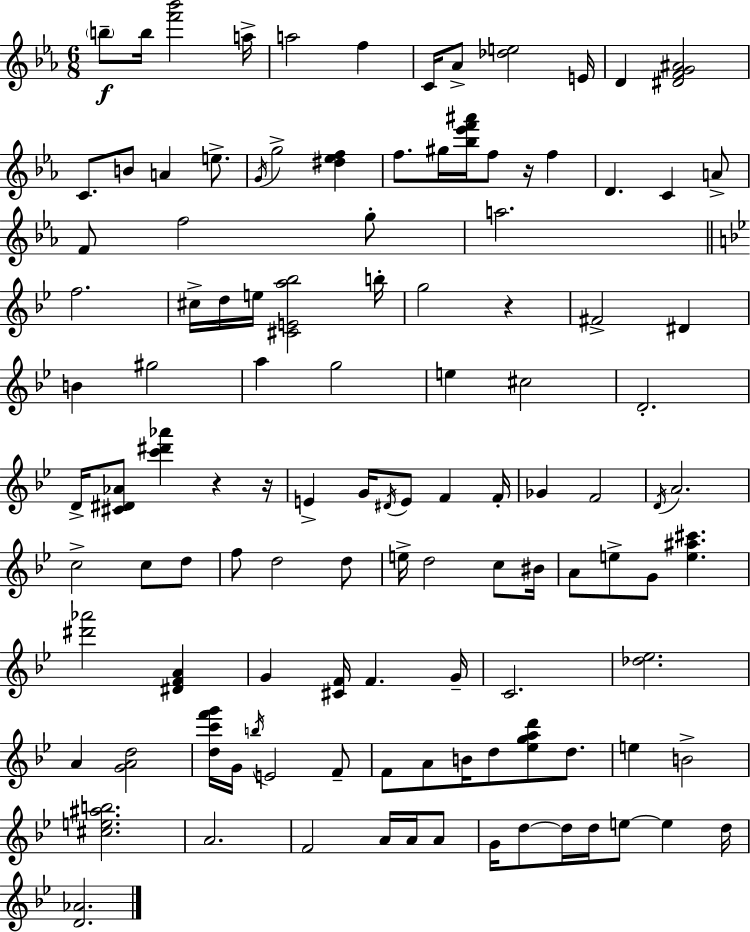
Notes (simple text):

B5/e B5/s [F6,Bb6]/h A5/s A5/h F5/q C4/s Ab4/e [Db5,E5]/h E4/s D4/q [D#4,F4,G4,A#4]/h C4/e. B4/e A4/q E5/e. {G4/s} G5/h [D#5,Eb5,F5]/q F5/e. G#5/s [Bb5,Eb6,F6,A#6]/s F5/e R/s F5/q D4/q. C4/q A4/e F4/e F5/h G5/e A5/h. F5/h. C#5/s D5/s E5/s [C#4,E4,A5,Bb5]/h B5/s G5/h R/q F#4/h D#4/q B4/q G#5/h A5/q G5/h E5/q C#5/h D4/h. D4/s [C#4,D#4,Ab4]/e [C6,D#6,Ab6]/q R/q R/s E4/q G4/s {D#4/s} E4/e F4/q F4/s Gb4/q F4/h {D4/s} A4/h. C5/h C5/e D5/e F5/e D5/h D5/e E5/s D5/h C5/e B#4/s A4/e E5/e G4/e [E5,A#5,C#6]/q. [D#6,Ab6]/h [D#4,F4,A4]/q G4/q [C#4,F4]/s F4/q. G4/s C4/h. [Db5,Eb5]/h. A4/q [G4,A4,D5]/h [D5,C6,F6,G6]/s G4/s {B5/s} E4/h F4/e F4/e A4/e B4/s D5/e [Eb5,G5,A5,D6]/e D5/e. E5/q B4/h [C#5,E5,A#5,B5]/h. A4/h. F4/h A4/s A4/s A4/e G4/s D5/e D5/s D5/s E5/e E5/q D5/s [D4,Ab4]/h.